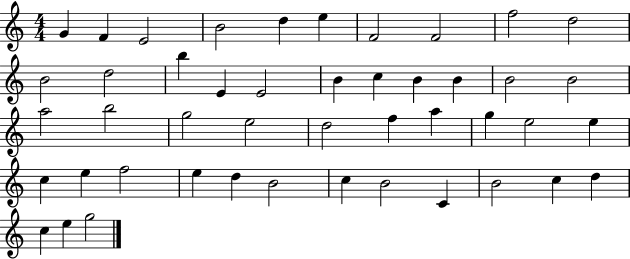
X:1
T:
M:4/4
L:1/8
K:C
G2 F2 E4 | B4 d2 e2 | F4 F4 | f4 d4 |
B4 d4 | b2 E2 E4 | B2 c2 B2 B2 | B4 B4 |
a4 b4 | g4 e4 | d4 f2 a2 | g2 e4 e2 |
c2 e2 f4 | e2 d2 B4 | c2 B4 C2 | B4 c2 d2 |
c2 e2 g4 |]